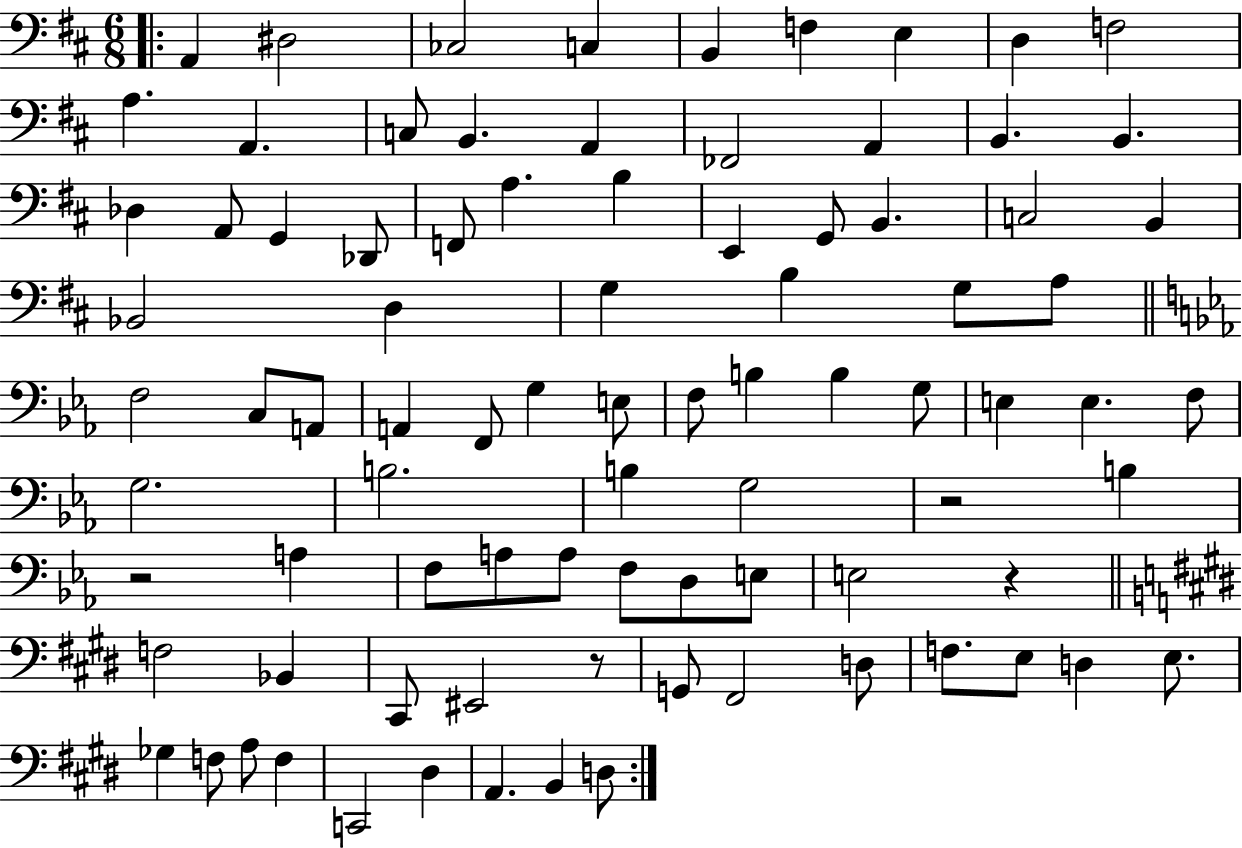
X:1
T:
M:6/8
L:1/8
K:D clef=bass
|: A,,2 ^D,4 | _C,4 =C,2 | B,,2 =F,2 E,2 | D,2 =F,4 |
A,3 A,,3 | =C, B,,3 A,,2 | _F,,4 A,,2 | B,,3 B,,3 |
_D,2 A,, G,,2 _D,, | =F,, A,3 B,2 | E,,2 G,, B,,3 | =C,4 B,,2 |
_B,,4 D,2 | G,2 B,2 G, A, ||
K:Eb clef=bass
F,4 C, =A,, | =A,,2 F,, G,2 =E, | F, =B,2 =B,2 G, | =E,2 =E,3 F, |
G,6 | =B,6 | =B,2 G,4 | z4 =B,2 |
z4 =A,2 | F, =A, =A, F, D, =E, | =E,4 z2 ||
K:E clef=bass
=F,4 _B,,2 | C,, ^E,,4 z | =G,, F,,4 =D, | =F,3/2 E, =D,2 E,3/2 |
_G,2 =F, A, =F,2 | =C,,4 D,2 | A,,3 B,,2 =D, :|